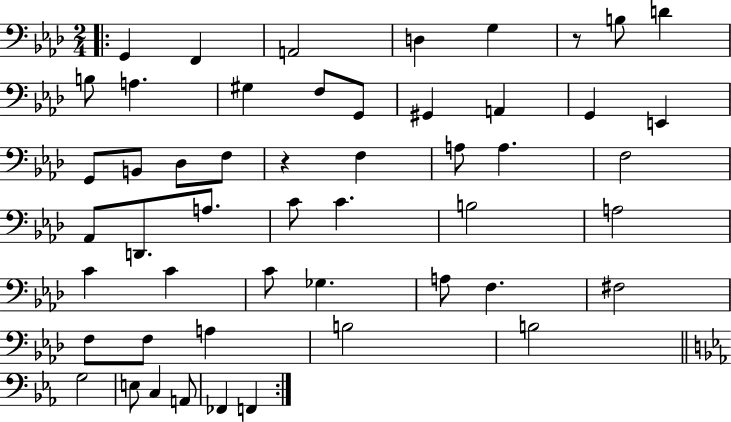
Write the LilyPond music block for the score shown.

{
  \clef bass
  \numericTimeSignature
  \time 2/4
  \key aes \major
  \repeat volta 2 { \bar ".|:" g,4 f,4 | a,2 | d4 g4 | r8 b8 d'4 | \break b8 a4. | gis4 f8 g,8 | gis,4 a,4 | g,4 e,4 | \break g,8 b,8 des8 f8 | r4 f4 | a8 a4. | f2 | \break aes,8 d,8. a8. | c'8 c'4. | b2 | a2 | \break c'4 c'4 | c'8 ges4. | a8 f4. | fis2 | \break f8 f8 a4 | b2 | b2 | \bar "||" \break \key ees \major g2 | e8 c4 a,8 | fes,4 f,4 | }
}